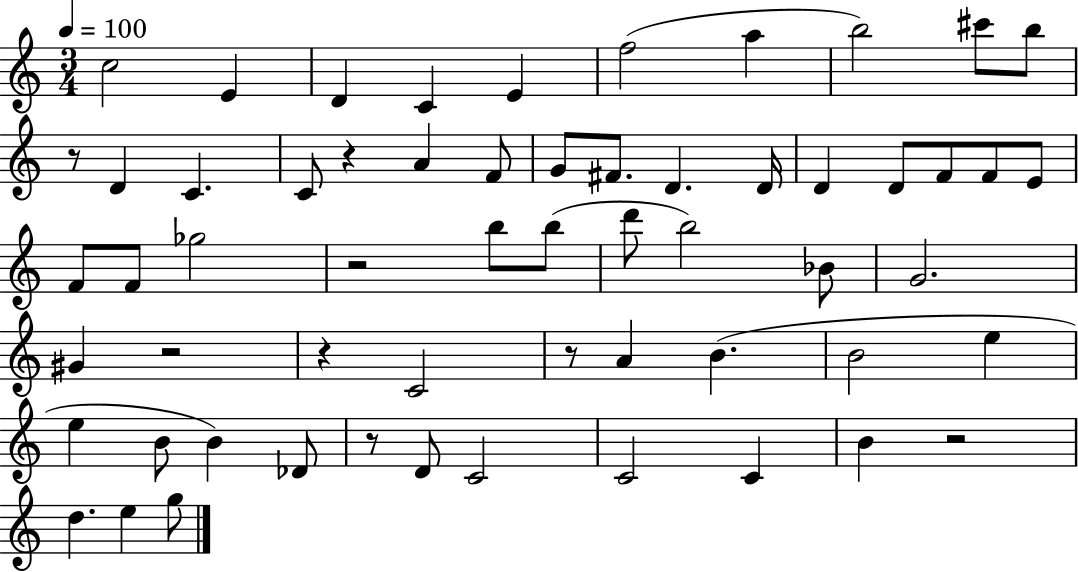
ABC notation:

X:1
T:
M:3/4
L:1/8
Q:1/4=100
K:C
c4 E2 | D2 C2 E2 | (f4 a2 | b4) ^c' b |
z D2 C3 | C z2 A2 F | G ^F3/2 D3 D/2 | D2 D F F E |
F F _g4 | z4 b (b | d' b4) _B | G6 |
^G2 z4 | z2 C4 | z A2 (B3 | B4 e2 |
e2 B B2) _D | z D C4 | C4 C2 | B2 z4 |
d3 e2 g |]